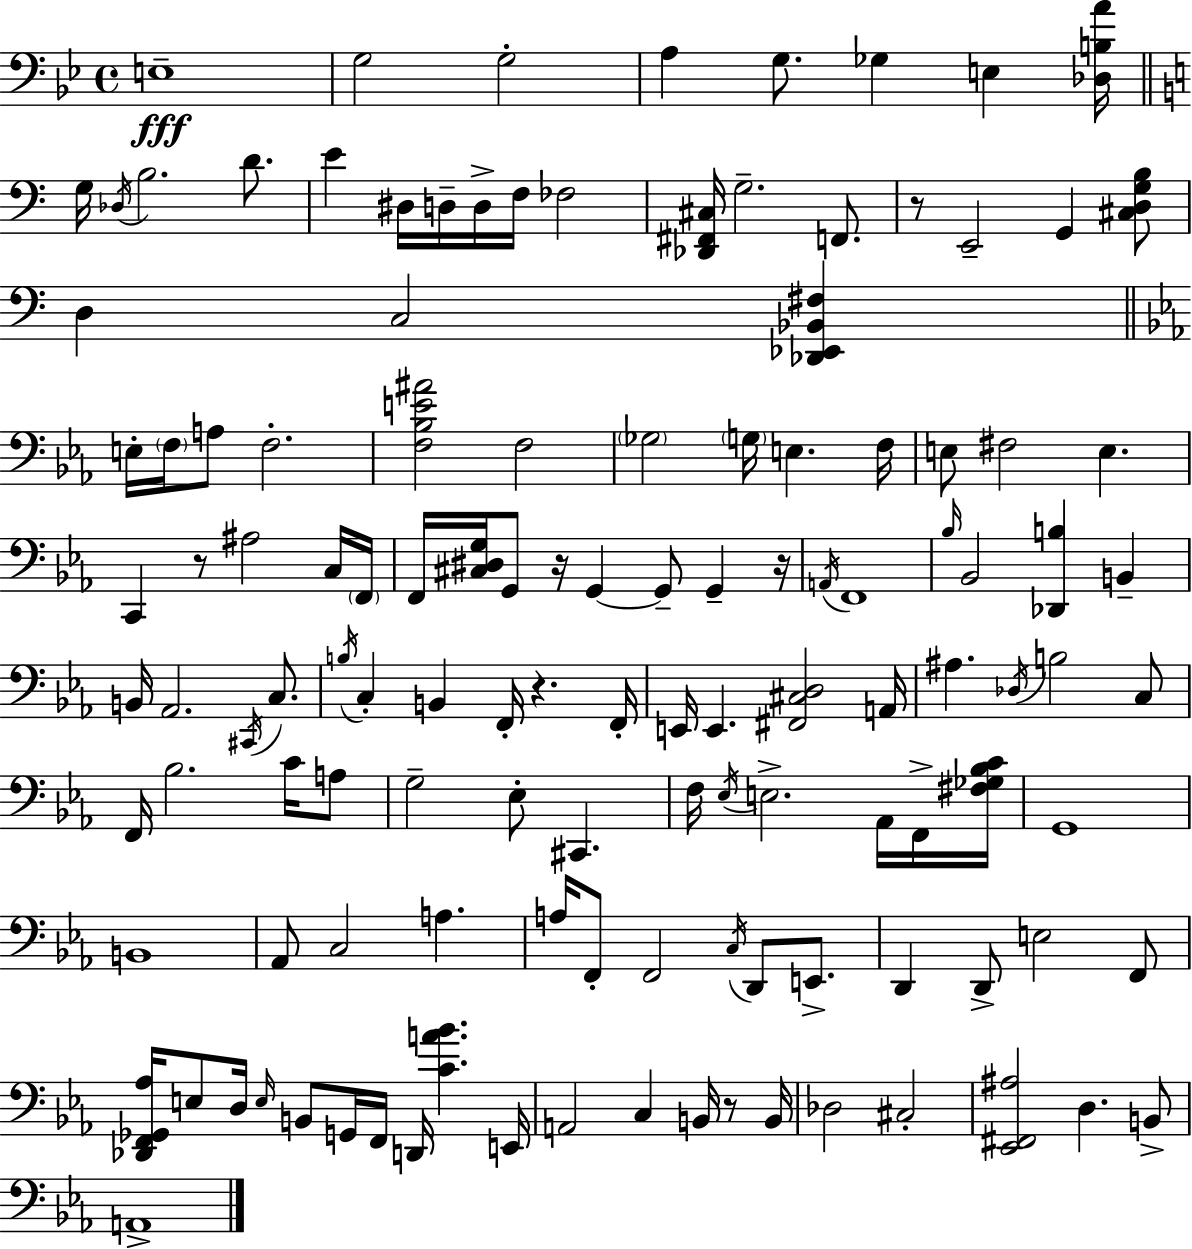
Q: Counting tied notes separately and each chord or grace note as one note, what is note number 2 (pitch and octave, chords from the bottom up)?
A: G3